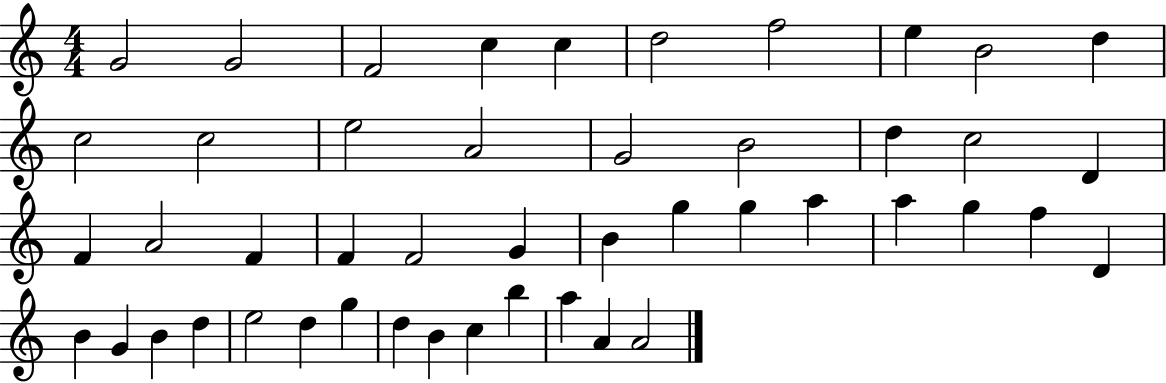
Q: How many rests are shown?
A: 0